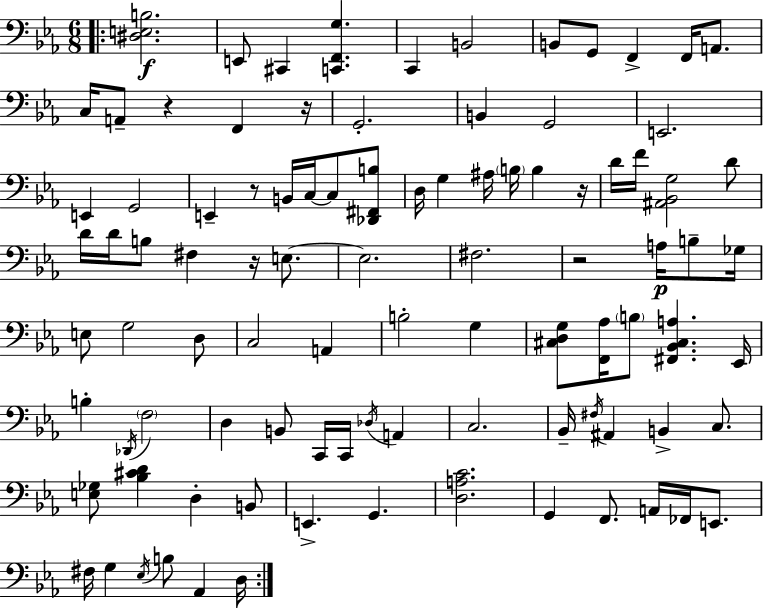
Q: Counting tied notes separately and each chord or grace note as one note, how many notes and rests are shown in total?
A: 95